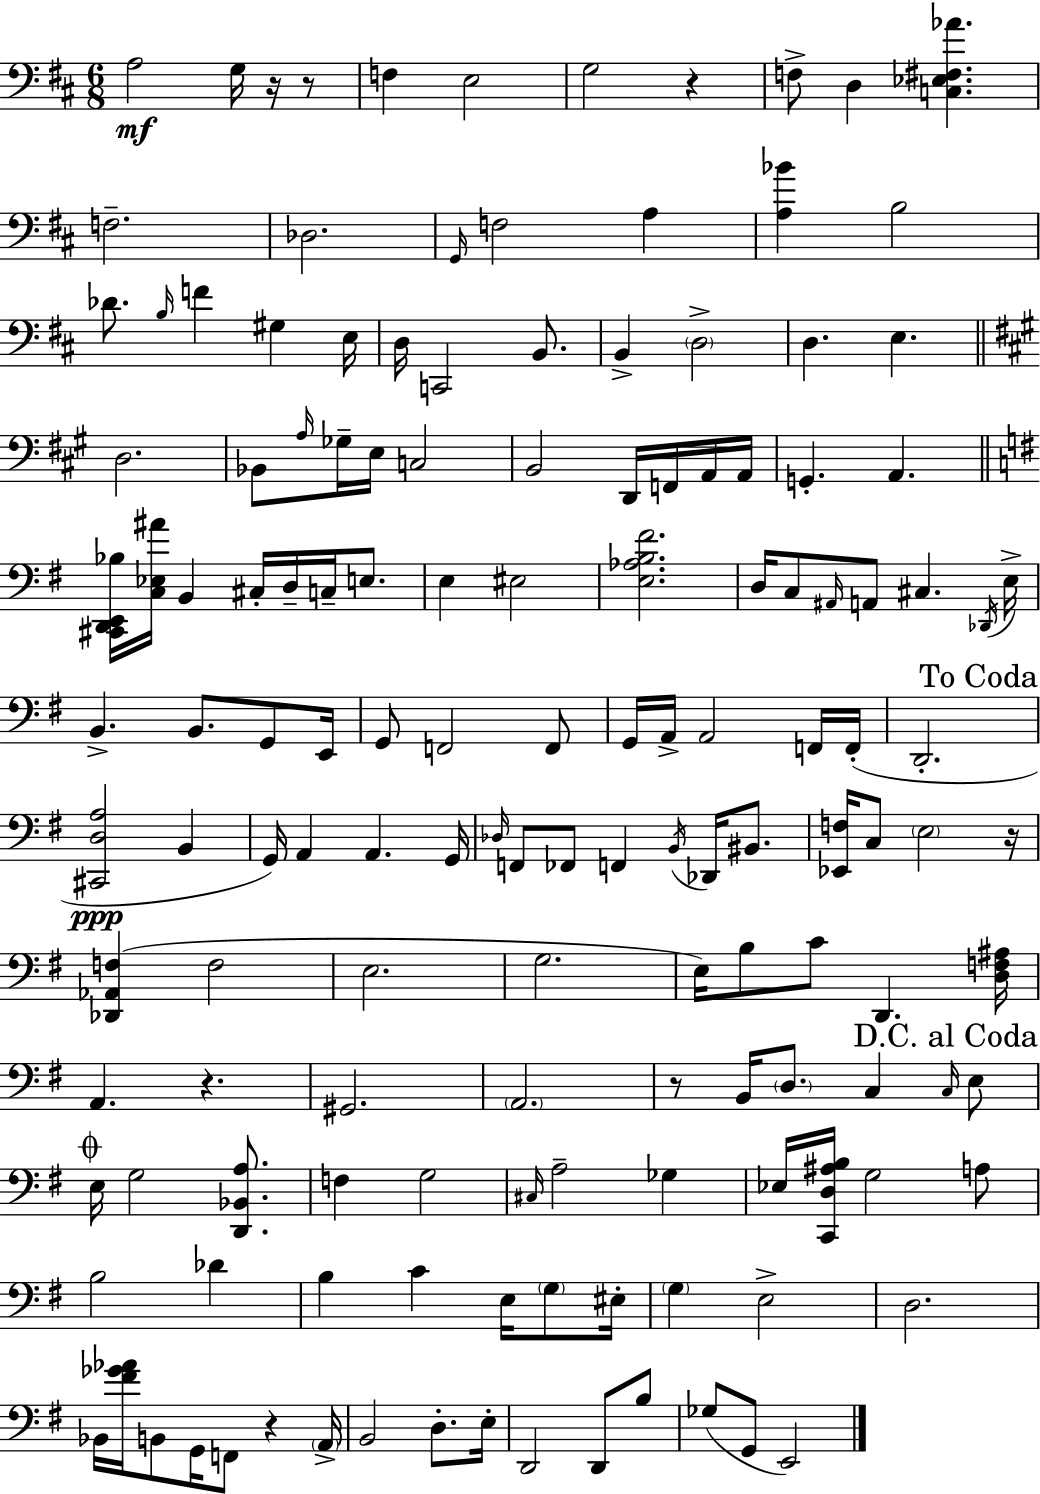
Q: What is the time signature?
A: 6/8